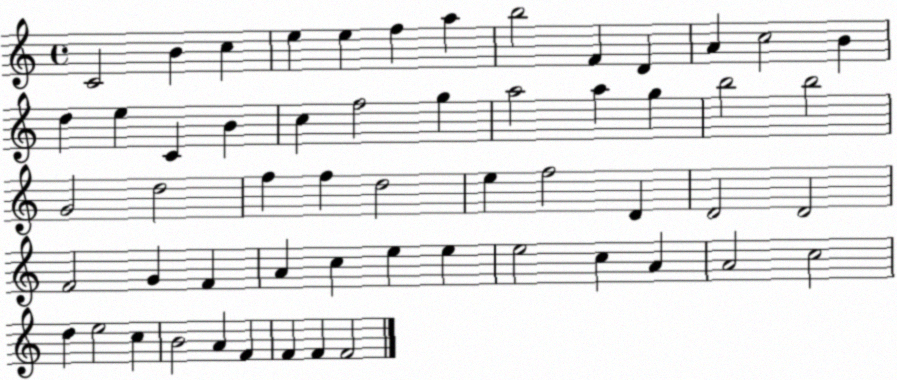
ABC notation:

X:1
T:
M:C
L:1/8
K:C
C4 B2 c2 | e2 e2 f2 a2 | b4 F2 D2 | A2 c4 B2 |
d2 e2 C2 B2 | c2 f4 g2 | a4 a2 g2 | b4 b4 |
G4 d4 | f2 f2 d4 | e2 f4 D2 | D4 D4 |
F4 G2 F2 | A2 c2 e2 e2 | e4 c2 A2 | A4 c4 |
d2 e4 c2 | B4 A2 F2 | F2 F2 F4 |]